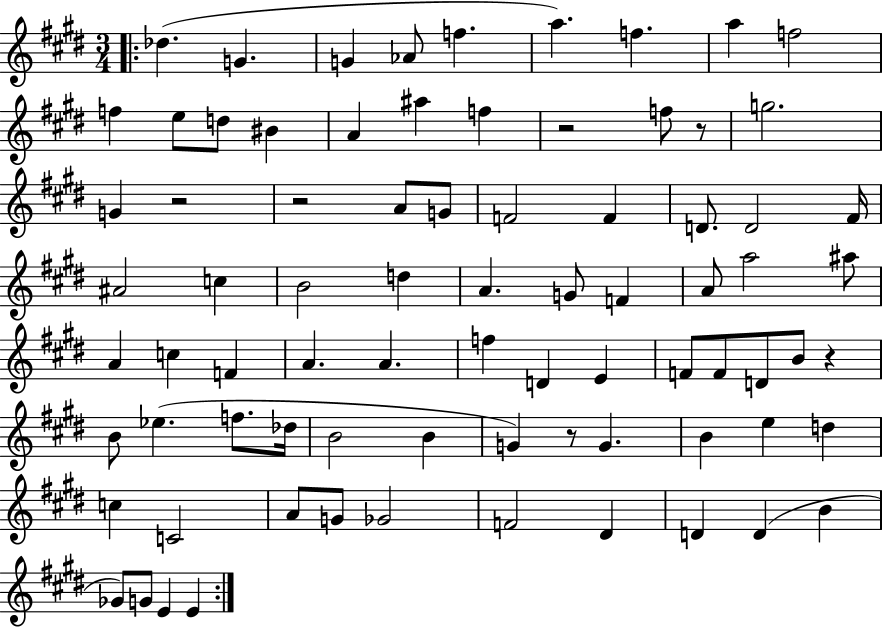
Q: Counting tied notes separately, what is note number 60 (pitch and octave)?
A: C5